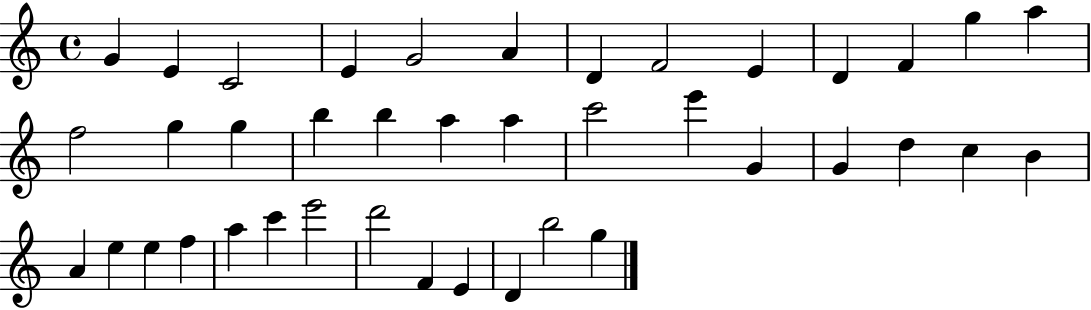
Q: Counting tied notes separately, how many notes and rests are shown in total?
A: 40